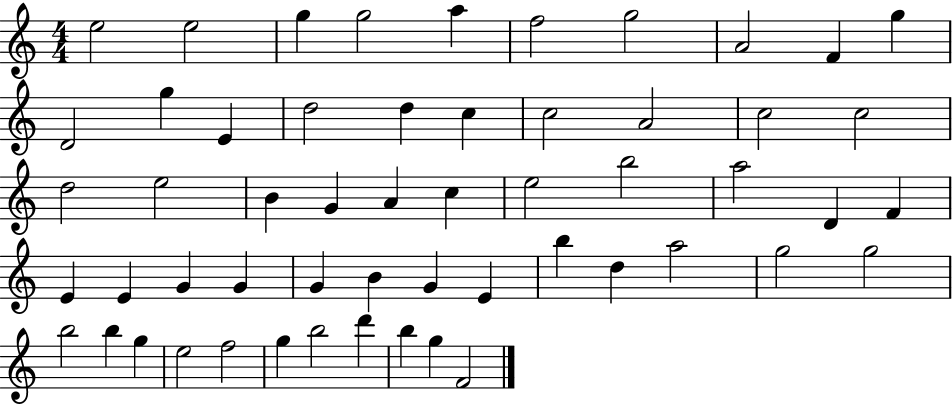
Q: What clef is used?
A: treble